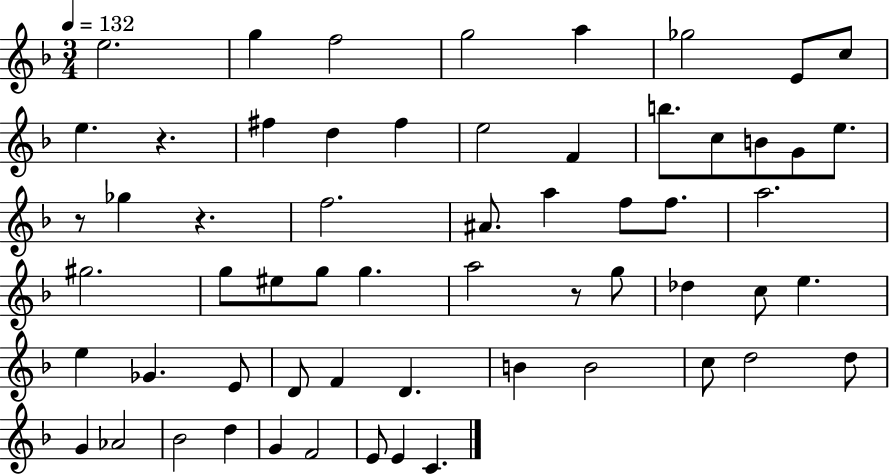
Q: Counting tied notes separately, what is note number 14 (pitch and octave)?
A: F4